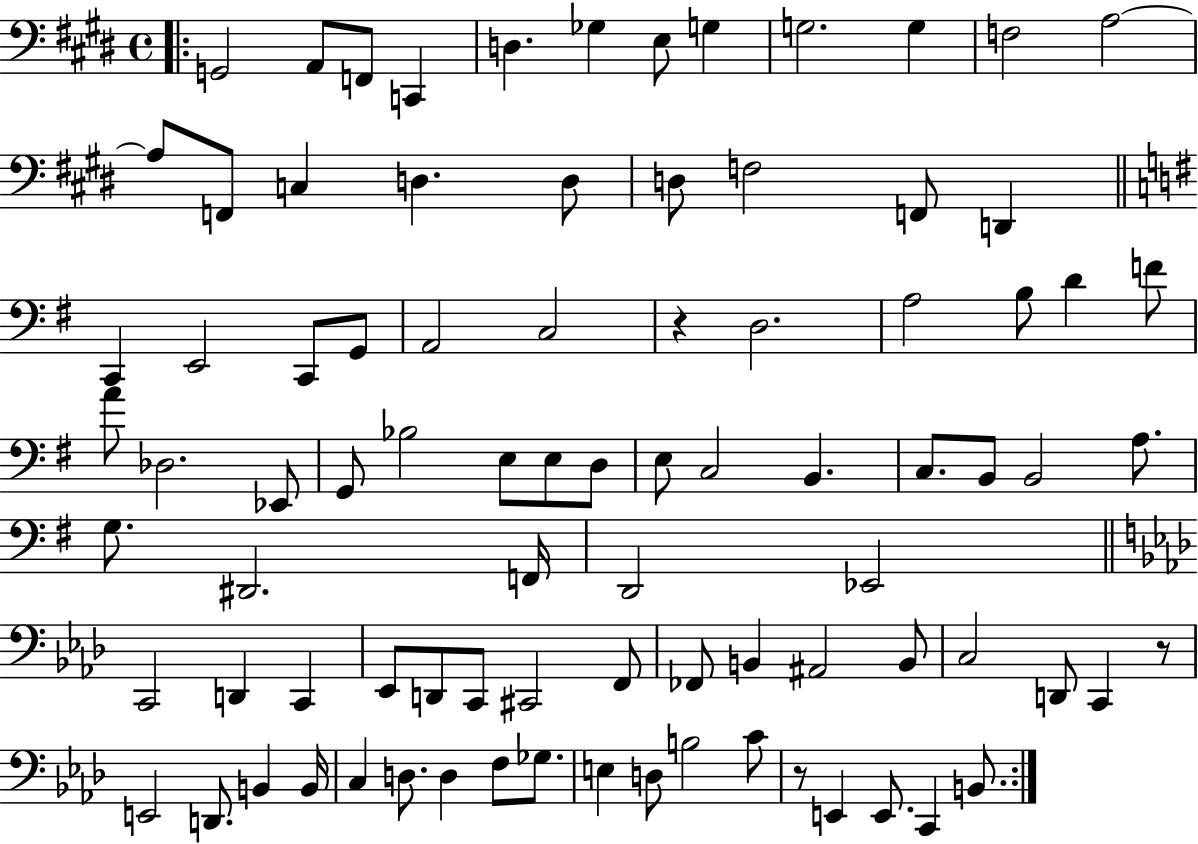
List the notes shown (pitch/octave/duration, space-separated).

G2/h A2/e F2/e C2/q D3/q. Gb3/q E3/e G3/q G3/h. G3/q F3/h A3/h A3/e F2/e C3/q D3/q. D3/e D3/e F3/h F2/e D2/q C2/q E2/h C2/e G2/e A2/h C3/h R/q D3/h. A3/h B3/e D4/q F4/e A4/e Db3/h. Eb2/e G2/e Bb3/h E3/e E3/e D3/e E3/e C3/h B2/q. C3/e. B2/e B2/h A3/e. G3/e. D#2/h. F2/s D2/h Eb2/h C2/h D2/q C2/q Eb2/e D2/e C2/e C#2/h F2/e Fb2/e B2/q A#2/h B2/e C3/h D2/e C2/q R/e E2/h D2/e. B2/q B2/s C3/q D3/e. D3/q F3/e Gb3/e. E3/q D3/e B3/h C4/e R/e E2/q E2/e. C2/q B2/e.